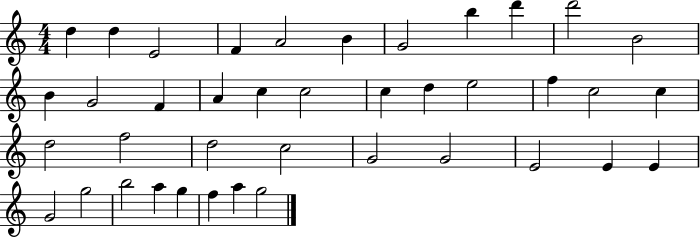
X:1
T:
M:4/4
L:1/8
K:C
d2 d2 E4 | F2 A4 B2 | G4 b2 d'2 | d'4 B4 |
B2 G4 F2 | A2 c2 c4 | c2 d2 e4 | f2 c4 c2 |
d4 f4 | d4 c4 | G4 G4 | E4 E2 E2 |
G4 g4 | b4 a2 g2 | f2 a2 g4 |]